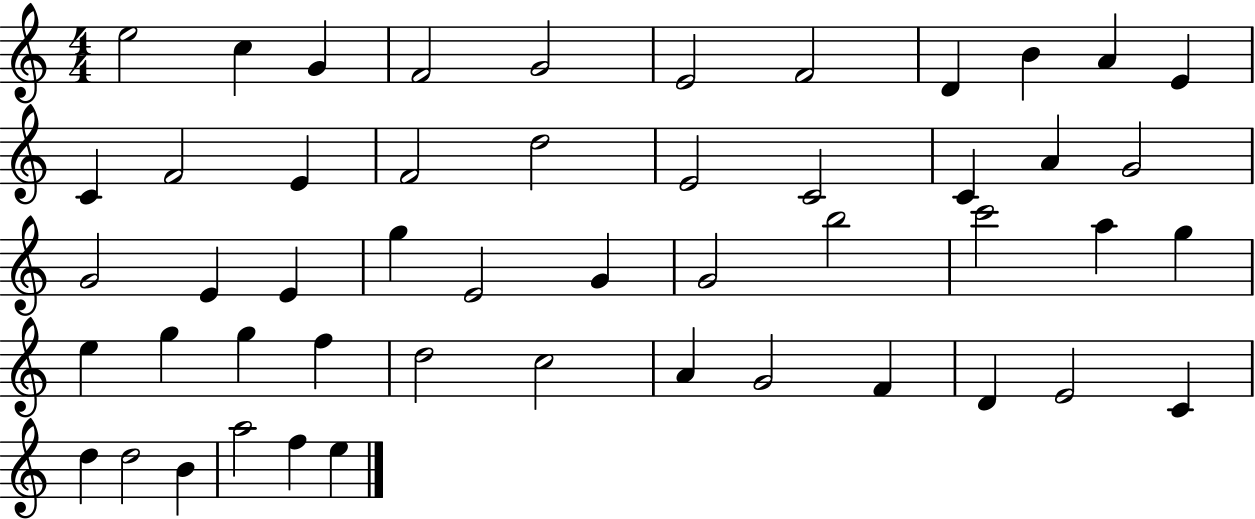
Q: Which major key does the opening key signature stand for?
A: C major